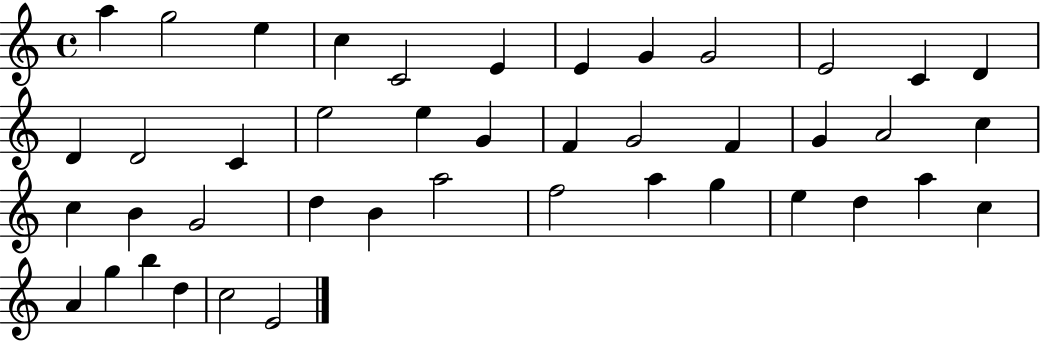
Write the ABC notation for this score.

X:1
T:
M:C
L:1/8
K:C
a2 g4 e2 | c2 C4 E2 | E2 G2 G4 | E4 C2 D2 |
D2 D4 C2 | e4 e2 G2 | F2 G4 F2 | G2 A4 c2 |
c2 B2 G4 | d2 B2 a4 | f4 a2 g2 | e2 d2 a2 c2 |
A2 g2 b2 d2 | c4 E4 |]